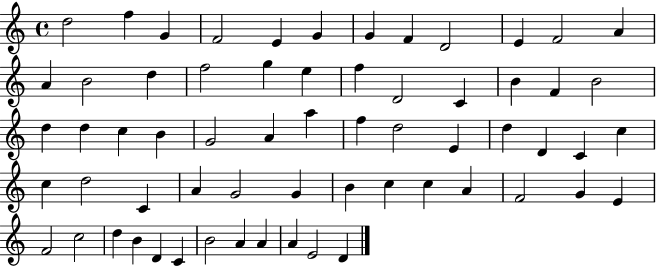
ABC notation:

X:1
T:
M:C
L:1/8
K:C
d4 f2 G2 | F4 E2 G2 | G2 F2 D4 | E2 F4 A2 |
A2 B4 d2 | f4 g2 e2 | f2 D4 C2 | B2 F2 B4 |
d2 d2 c2 B2 | G4 A2 a2 | f2 d4 E2 | d2 D2 C2 c2 |
c2 d4 C2 | A2 G4 G2 | B2 c2 c2 A2 | F4 G2 E2 |
F4 c4 | d2 B2 D2 C2 | B4 A2 A2 | A2 E4 D2 |]